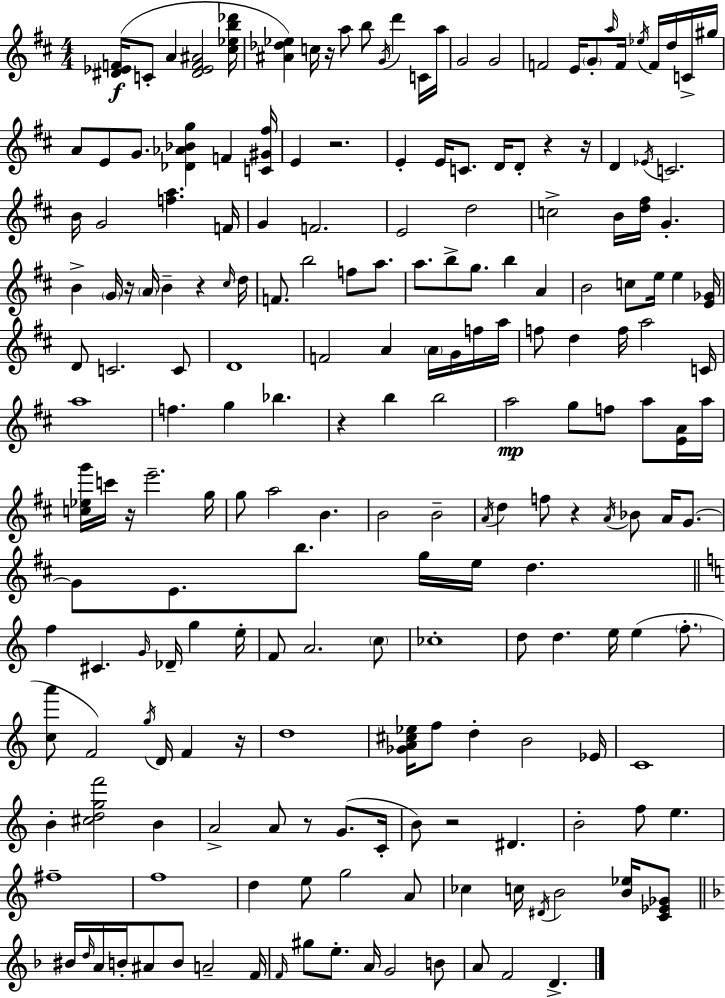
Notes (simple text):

[D#4,Eb4,F4]/s C4/e A4/q [D#4,Eb4,F4,A#4]/h [C#5,Eb5,B5,Db6]/s [A#4,Db5,Eb5]/q C5/s R/s A5/e B5/e {G4/s} D6/q C4/s A5/s G4/h G4/h F4/h E4/s G4/e {A5/s} F4/s {Eb5/s} F4/s D5/s C4/s G#5/s A4/e E4/e G4/e. [Db4,Ab4,Bb4,G5]/q F4/q [C4,G#4,F#5]/s E4/q R/h. E4/q E4/s C4/e. D4/s D4/e R/q R/s D4/q {Eb4/s} C4/h. B4/s G4/h [F5,A5]/q. F4/s G4/q F4/h. E4/h D5/h C5/h B4/s [D5,F#5]/s G4/q. B4/q G4/s R/s A4/s B4/q R/q {C#5/s} D5/s F4/e. B5/h F5/e A5/e. A5/e. B5/e G5/e. B5/q A4/q B4/h C5/e E5/s E5/q [E4,Gb4]/s D4/e C4/h. C4/e D4/w F4/h A4/q A4/s G4/s F5/s A5/s F5/e D5/q F5/s A5/h C4/s A5/w F5/q. G5/q Bb5/q. R/q B5/q B5/h A5/h G5/e F5/e A5/e [E4,A4]/s A5/s [C5,Eb5,G6]/s C6/s R/s E6/h. G5/s G5/e A5/h B4/q. B4/h B4/h {A4/s} D5/q F5/e R/q {A4/s} Bb4/e A4/s G4/e. G4/e E4/e. B5/e. G5/s E5/s D5/q. F5/q C#4/q. {G4/s} Db4/s G5/q E5/s F4/e A4/h. C5/e Cb5/w D5/e D5/q. E5/s E5/q F5/e. [C5,A6]/e F4/h {G5/s} D4/s F4/q R/s D5/w [Gb4,A4,C#5,Eb5]/s F5/e D5/q B4/h Eb4/s C4/w B4/q [C#5,D5,G5,F6]/h B4/q A4/h A4/e R/e G4/e. C4/s B4/e R/h D#4/q. B4/h F5/e E5/q. F#5/w F5/w D5/q E5/e G5/h A4/e Cb5/q C5/s {D#4/s} B4/h [B4,Eb5]/s [C4,Eb4,Gb4]/e B#4/s {D5/s} A4/s B4/s A#4/e B4/e A4/h F4/s {F4/s} G#5/e E5/e. A4/s G4/h B4/e A4/e F4/h D4/q.